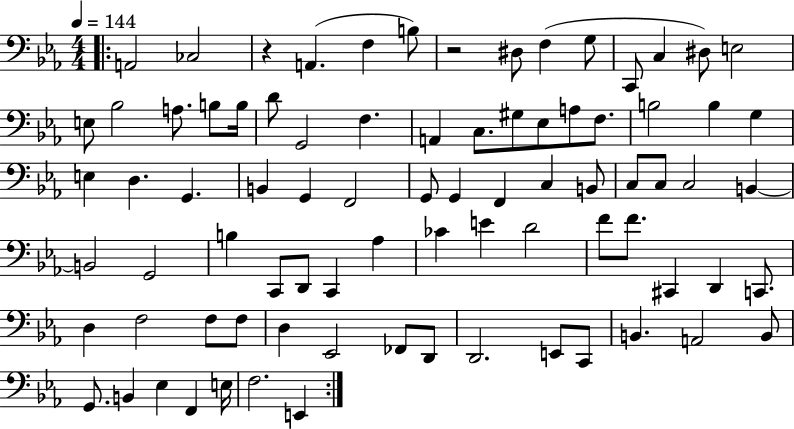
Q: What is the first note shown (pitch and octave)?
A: A2